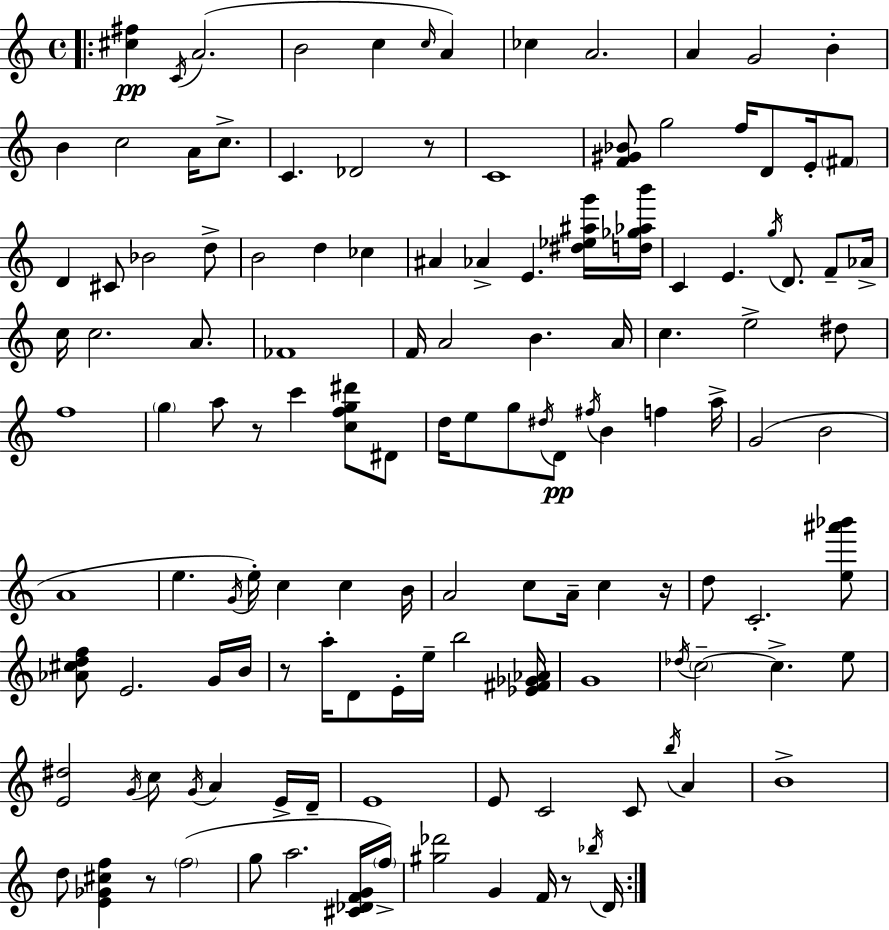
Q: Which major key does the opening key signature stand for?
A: C major